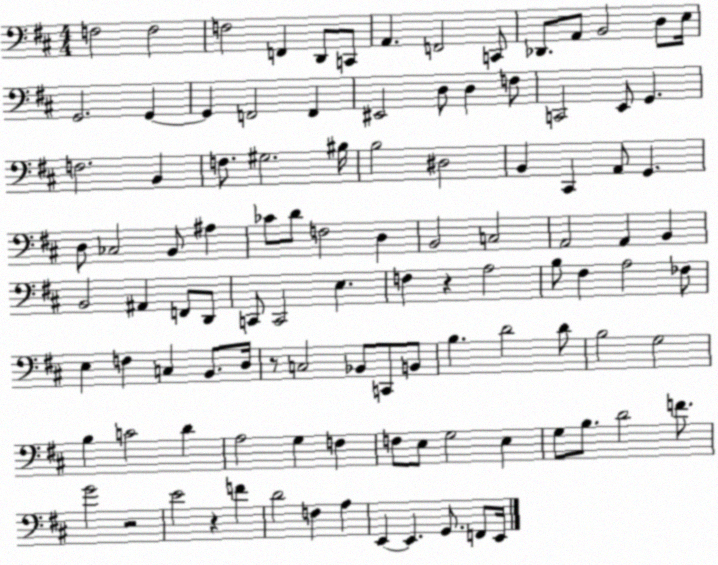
X:1
T:
M:4/4
L:1/8
K:D clef=bass
=F,4 =F,4 | =F,4 =F,,2 D,, =C,, | A,,3 =F,,4 =C,, | _D,,3/2 A,, B,,4 =D, E,/2 |
G,,6 G,,2- | G,,2 =F,,4 =F,,2 | ^E,,4 D, D,2 =F, | =C,,4 E,, G,,3 |
=F,6 B,,2 | =F,3/2 ^G,6 ^B,/2 | B,4 ^D,4 | B,,2 C,,2 A,, G,,3 |
D, _C,4 B,, ^A,2 | _C D =F,4 D,2 | B,,4 =C,4 | A,,4 A,,2 B,,2 |
B,,4 ^A,,2 =F,, D,, | =C,, =C,,4 E,3 | =F,2 z2 A,4 | B, F,2 A,4 _F, |
E,2 =F,2 =C,2 B,,3/2 D,/2 | z =C,4 _B,, =C,, =B,, | B,3 D4 D | B,4 G,4 |
B,2 =C4 D2 | A,4 G,2 =F,2 | =F, E, G,4 E,2 | G, B,3/2 D4 =F3/2 |
G4 z4 | E4 z2 =F2 | D4 =F,2 A,2 | E,,2- E,,3 G,,3/2 =F,, E,,/2 |]